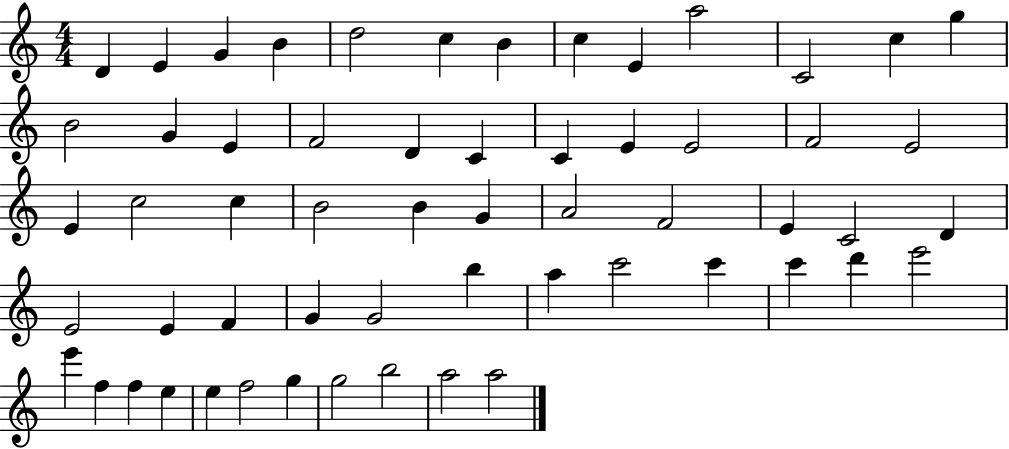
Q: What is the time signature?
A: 4/4